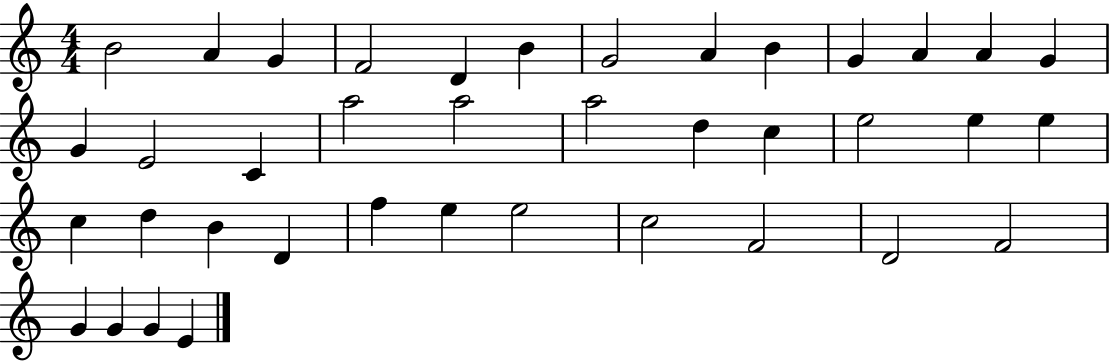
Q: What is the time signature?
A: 4/4